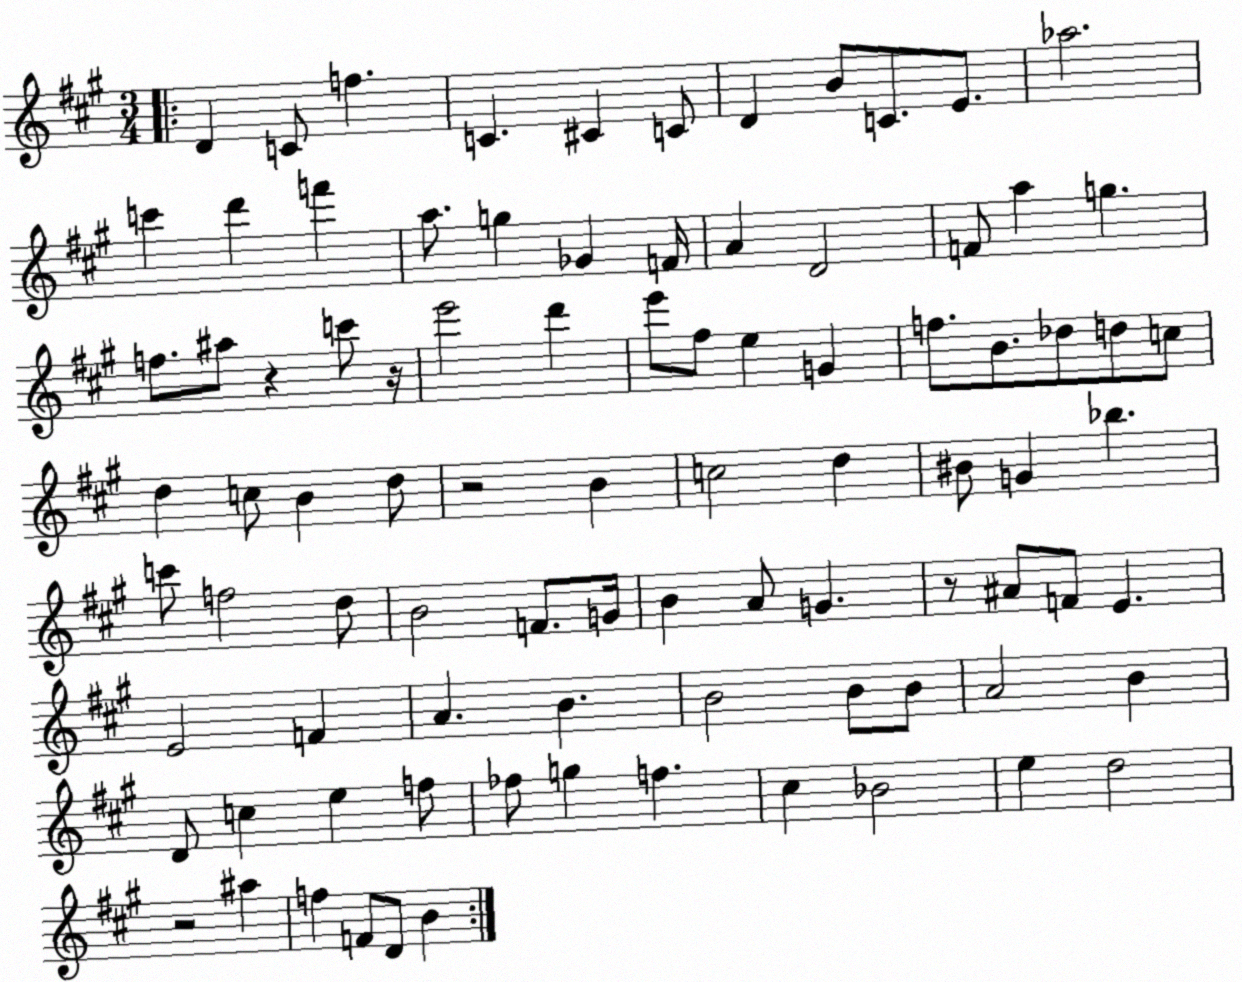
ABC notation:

X:1
T:
M:3/4
L:1/8
K:A
|: D2 =C =f3 | =C3 ^C2 =C | D2 B =C3/2 E3/2 | _a6 |
=c'2 d'2 =f'2 | a3/2 =g2 _G2 =F/2 | A2 D4 | =F a2 =g3 |
=f3/2 ^a z2 =c' z/2 | e'4 d'2 | e' f e2 =G2 | =f3/2 B3/2 _d =d =c |
d2 =c B2 d | z4 B2 | =c4 d2 | ^B =G2 _b3 |
=c' =f4 d | B4 =F3/2 =G/2 | B2 A =G3 | z ^A =F E3 |
E4 =F2 | A3 B3 | B4 B B | A4 B2 |
D =c2 e2 =f | _f =g2 =f3 | c2 _B4 | e2 d4 |
z4 ^a2 | =f2 =F D B2 :|